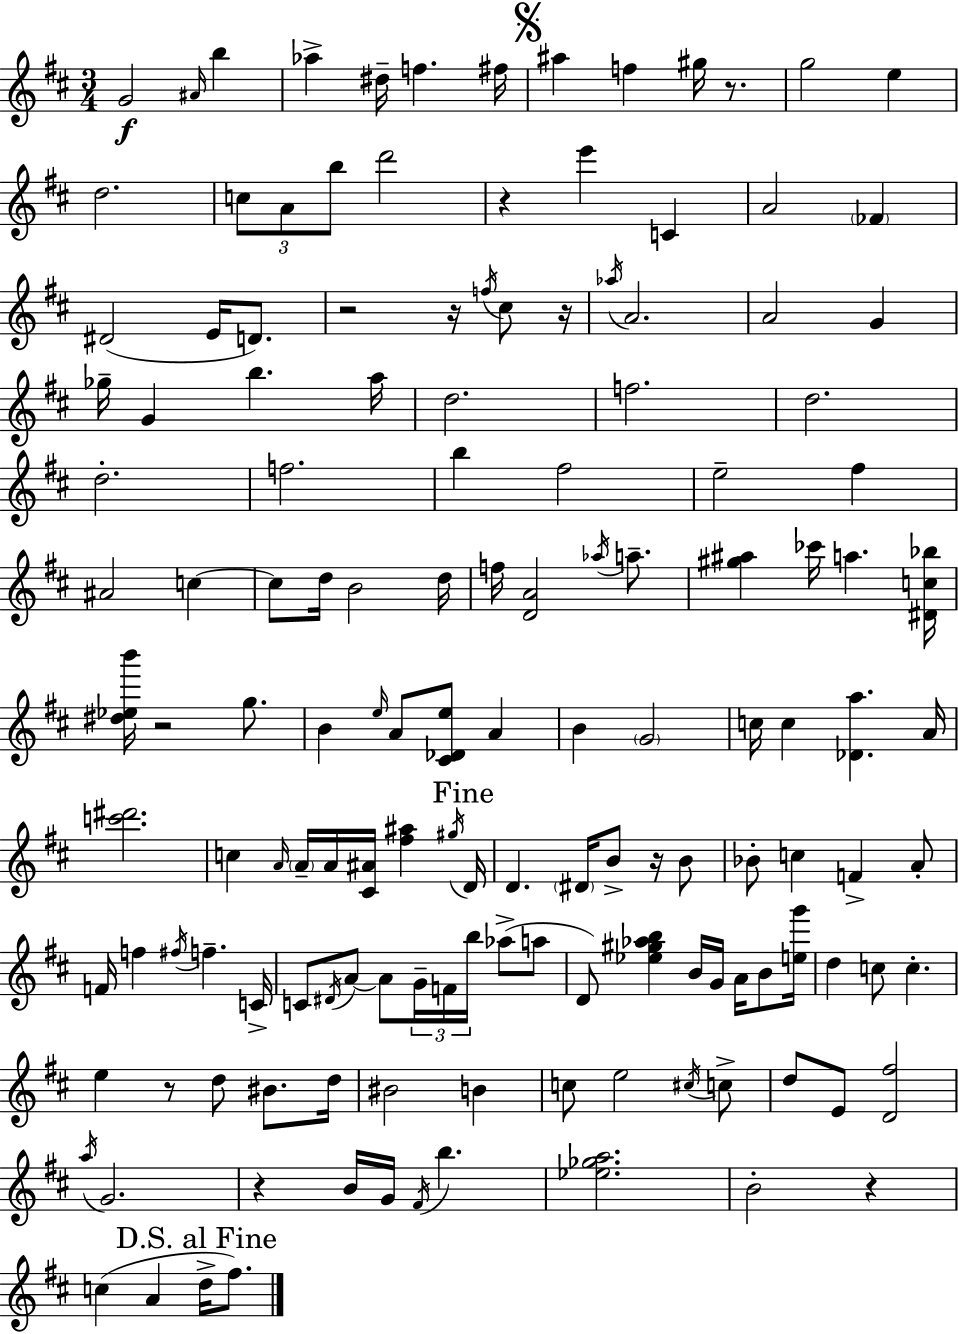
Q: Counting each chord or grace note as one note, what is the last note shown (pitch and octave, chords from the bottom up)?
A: F#5